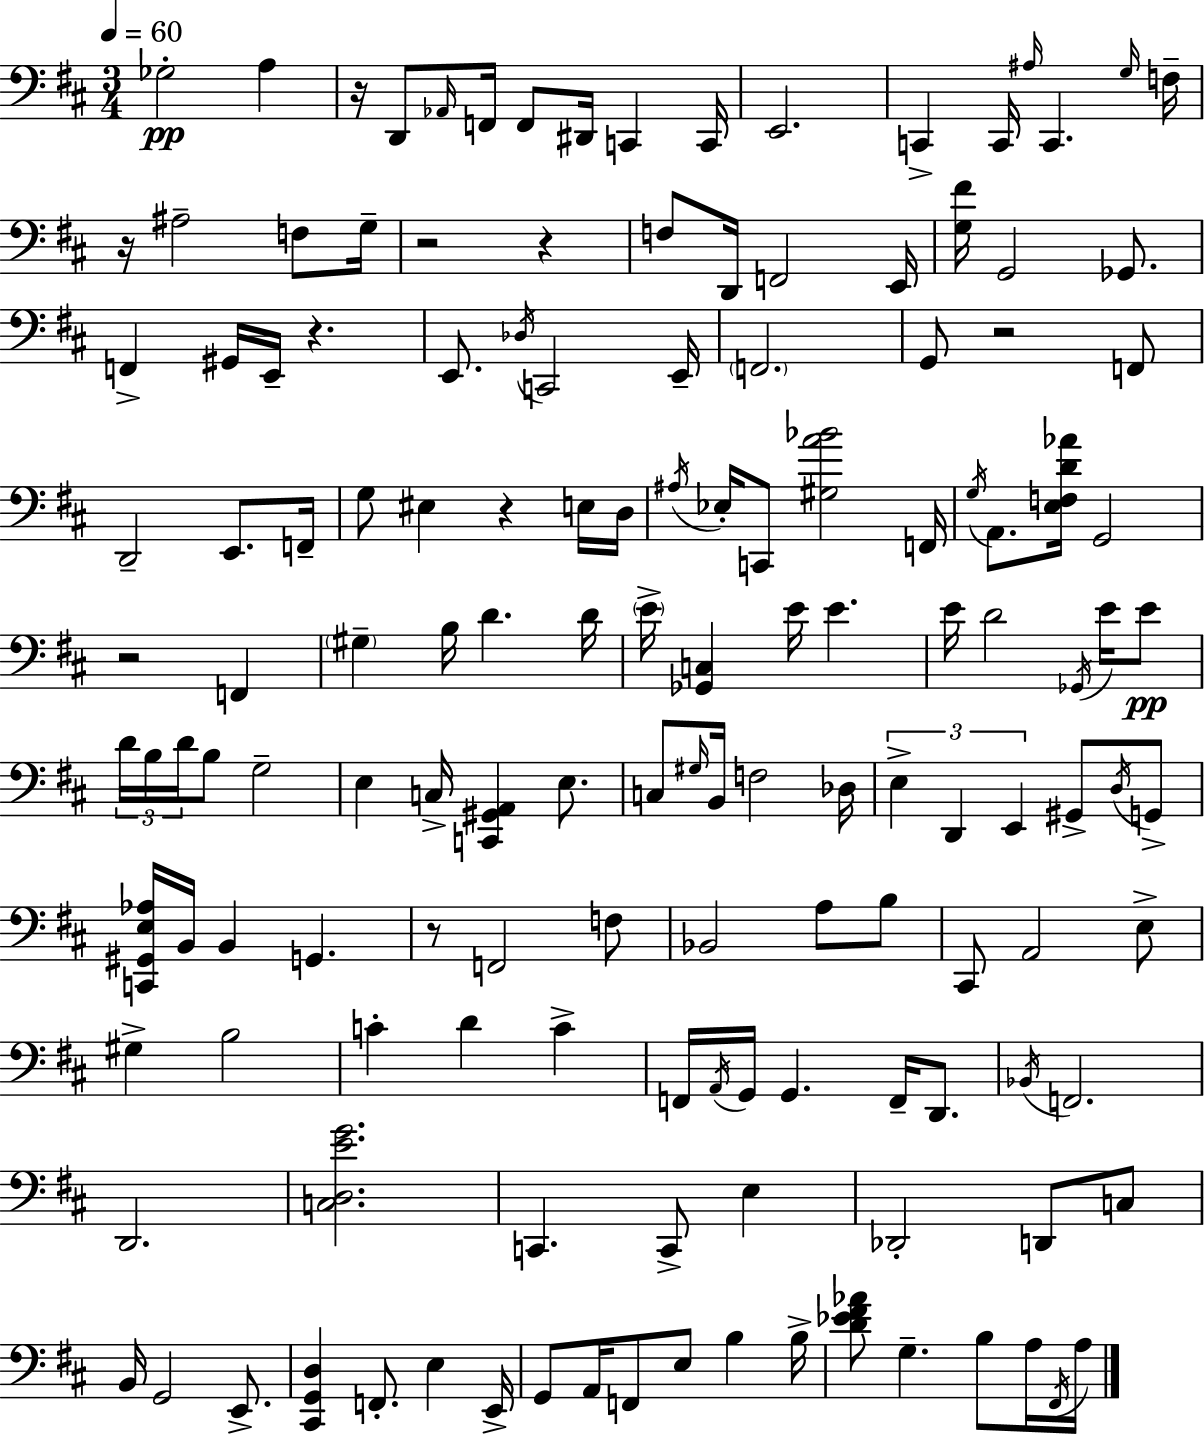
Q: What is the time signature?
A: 3/4